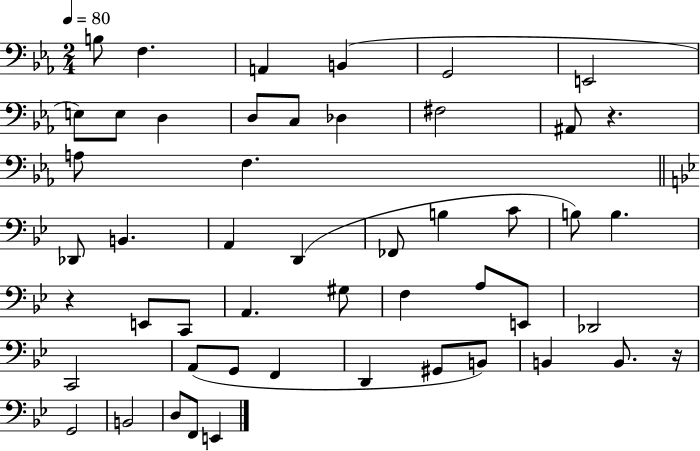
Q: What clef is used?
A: bass